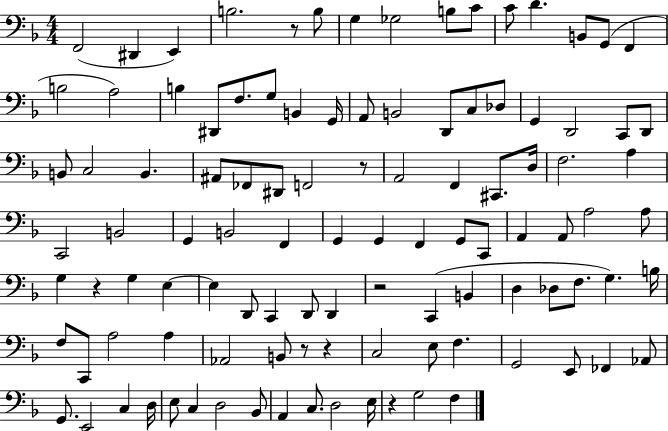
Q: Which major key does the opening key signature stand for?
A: F major